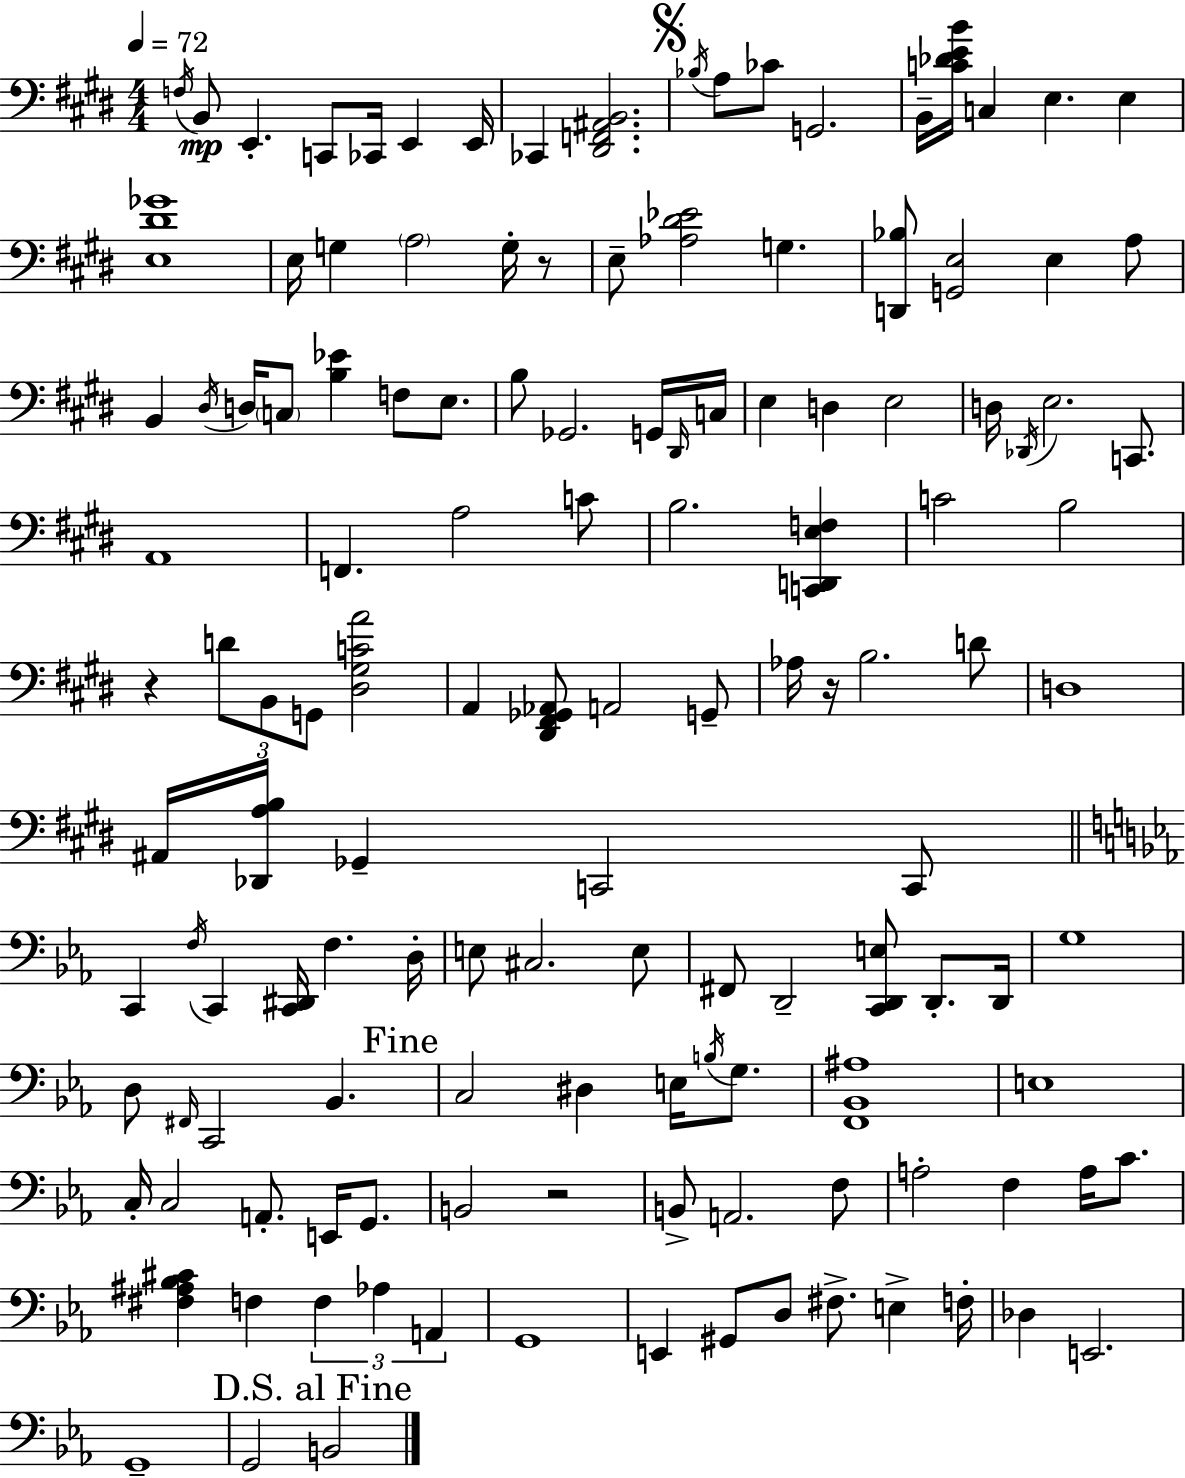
{F3/s} B2/e E2/q. C2/e Cb2/s E2/q E2/s Cb2/q [D#2,F2,A#2,B2]/h. {Bb3/s} A3/e Cb4/e G2/h. B2/s [C4,Db4,E4,B4]/s C3/q E3/q. E3/q [E3,D#4,Gb4]/w E3/s G3/q A3/h G3/s R/e E3/e [Ab3,D#4,Eb4]/h G3/q. [D2,Bb3]/e [G2,E3]/h E3/q A3/e B2/q {D#3/s} D3/s C3/e [B3,Eb4]/q F3/e E3/e. B3/e Gb2/h. G2/s {D#2/s} C3/s E3/q D3/q E3/h D3/s {Db2/s} E3/h. C2/e. A2/w F2/q. A3/h C4/e B3/h. [C2,D2,E3,F3]/q C4/h B3/h R/q 3(D4/e B2/e G2/e) [D#3,G#3,C4,A4]/h A2/q [D#2,F#2,Gb2,Ab2]/e A2/h G2/e Ab3/s R/s B3/h. D4/e D3/w A#2/s [Db2,A3,B3]/s Gb2/q C2/h C2/e C2/q {F3/s} C2/q [C2,D#2]/s F3/q. D3/s E3/e C#3/h. E3/e F#2/e D2/h [C2,D2,E3]/e D2/e. D2/s G3/w D3/e {F#2/s} C2/h Bb2/q. C3/h D#3/q E3/s {B3/s} G3/e. [F2,Bb2,A#3]/w E3/w C3/s C3/h A2/e. E2/s G2/e. B2/h R/h B2/e A2/h. F3/e A3/h F3/q A3/s C4/e. [F#3,A#3,Bb3,C#4]/q F3/q 3(F3/q Ab3/q A2/q) G2/w E2/q G#2/e D3/e F#3/e. E3/q F3/s Db3/q E2/h. G2/w G2/h B2/h